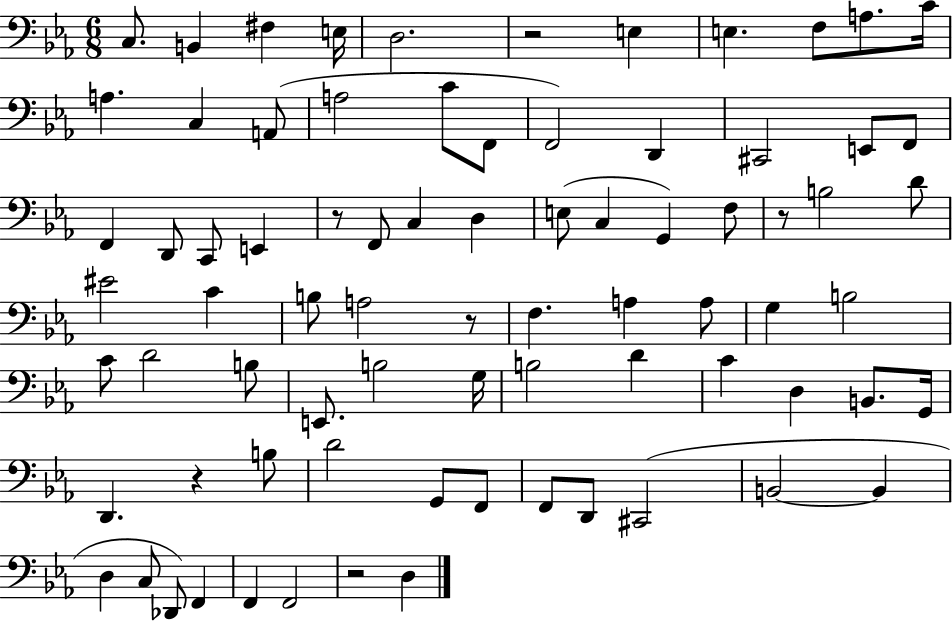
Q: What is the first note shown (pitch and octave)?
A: C3